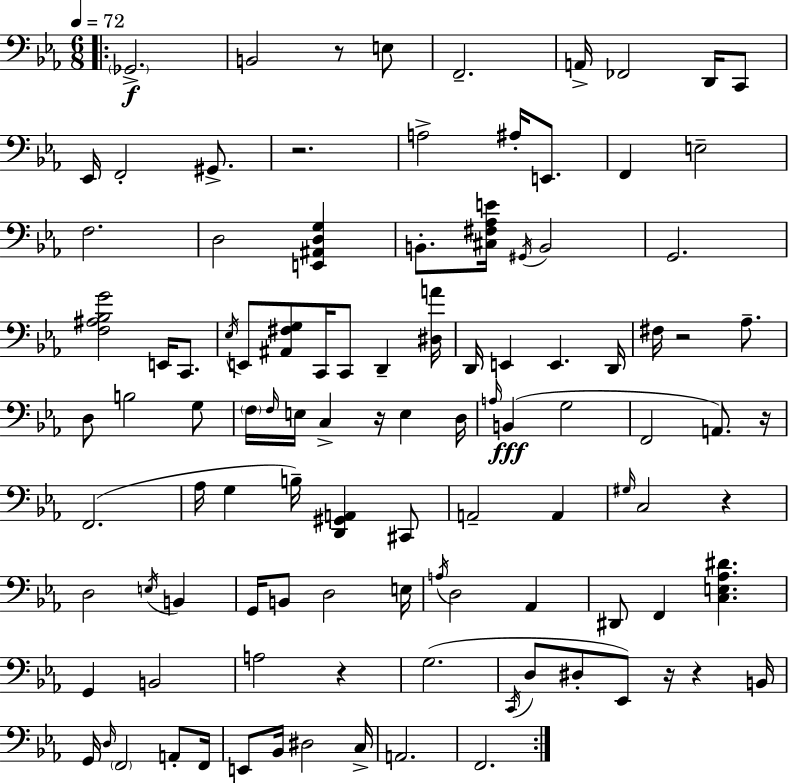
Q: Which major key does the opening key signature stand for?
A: Eb major